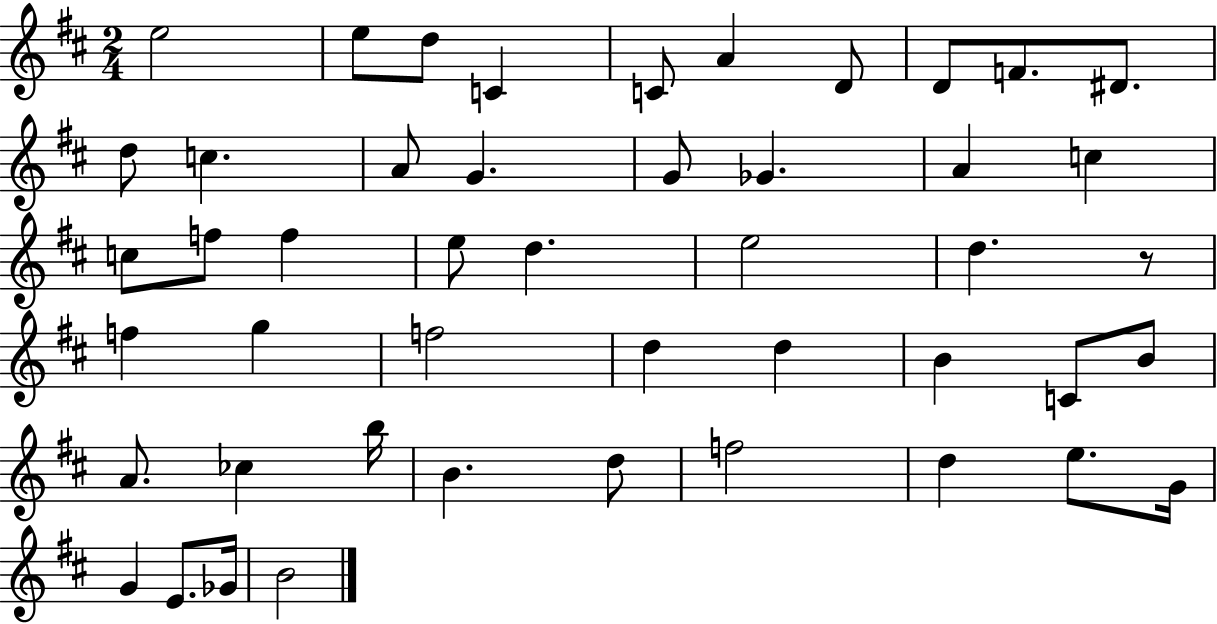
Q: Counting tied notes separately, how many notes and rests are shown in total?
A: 47